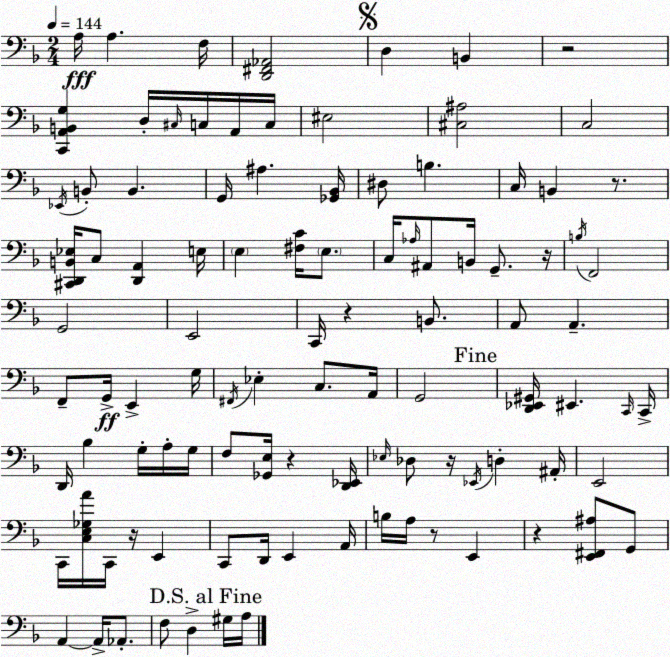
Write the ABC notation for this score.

X:1
T:
M:2/4
L:1/8
Q:1/4=144
K:F clef=bass
!fff!A,/2 A,3 F,/2 | [D,,^F,,_A,,]4 !segno!| D,2 =B,,2 | z4 |
[C,,A,,=B,,G,]2 .D,/2 {^C,/2} =C,/2 A,,/2 =C,/2 | ^E,4 | [^C,^A,]4 | C,4 |
{/_E,,/2} .=B,, =B,,3 | G,,/2 ^A,3 [_G,,B,,]/2 | ^D, =B,3 | C,/2 =B,,2 z3/2 |
[^C,,D,,=B,,_E,]/2 =C, [D,,A,,]2 =E,/2 | E,2 [^F,C]/2 E,3/2 | C,/2 {_A,/2} ^A,, =B,,/2 !tenuto!G,,3/2 z/2 | {/=B,/2} F,,4 |
G,,4 | E,,4 | C,,/2 z2 =B,,3/2 | A,, !tenuto!A,,3 |
!tenuto!F,, !ff!!accent!G,,/2 !accent!E,,2 G,/2 | {/^F,,/2} ._E,2 C,3/2 A,,/2 | G,,4 "^Fine"| [D,,_E,,^G,,]/2 ^E,,3 {C,,/2} !accent!C,,/2 |
D,,/2 B,2 .G,/2 .A,/2 G,/2 | F, [_G,,E,]/2 z2 [D,,_E,,]/2 | {_E,/2} _D, z/2 {/_E,,/2} .=D,2 .^A,,/2 | E,,4 |
C,,/2 [C,E,_G,A]/2 C,,/2 z/2 E,,2 | C,, D,,/2 E,,2 A,,/2 | =B,/2 A,/2 z E,,2 | z2 [E,,^F,,^A,] G,, |
A,,2- !accent!A,,/2 ._A,,3/2 | F, !accent!D,2 ^G,/2 A,/2 "^D.S. al Fine"|]